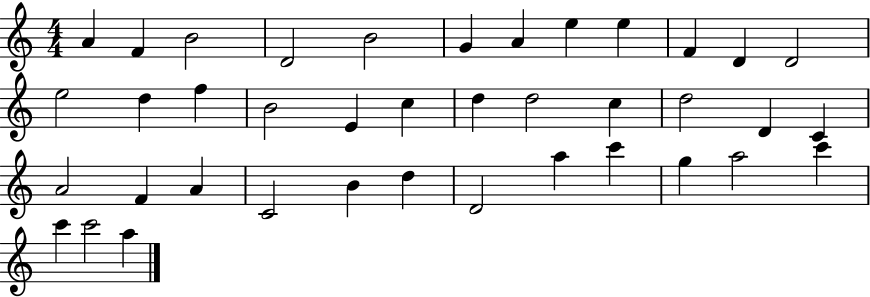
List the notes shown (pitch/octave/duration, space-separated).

A4/q F4/q B4/h D4/h B4/h G4/q A4/q E5/q E5/q F4/q D4/q D4/h E5/h D5/q F5/q B4/h E4/q C5/q D5/q D5/h C5/q D5/h D4/q C4/q A4/h F4/q A4/q C4/h B4/q D5/q D4/h A5/q C6/q G5/q A5/h C6/q C6/q C6/h A5/q